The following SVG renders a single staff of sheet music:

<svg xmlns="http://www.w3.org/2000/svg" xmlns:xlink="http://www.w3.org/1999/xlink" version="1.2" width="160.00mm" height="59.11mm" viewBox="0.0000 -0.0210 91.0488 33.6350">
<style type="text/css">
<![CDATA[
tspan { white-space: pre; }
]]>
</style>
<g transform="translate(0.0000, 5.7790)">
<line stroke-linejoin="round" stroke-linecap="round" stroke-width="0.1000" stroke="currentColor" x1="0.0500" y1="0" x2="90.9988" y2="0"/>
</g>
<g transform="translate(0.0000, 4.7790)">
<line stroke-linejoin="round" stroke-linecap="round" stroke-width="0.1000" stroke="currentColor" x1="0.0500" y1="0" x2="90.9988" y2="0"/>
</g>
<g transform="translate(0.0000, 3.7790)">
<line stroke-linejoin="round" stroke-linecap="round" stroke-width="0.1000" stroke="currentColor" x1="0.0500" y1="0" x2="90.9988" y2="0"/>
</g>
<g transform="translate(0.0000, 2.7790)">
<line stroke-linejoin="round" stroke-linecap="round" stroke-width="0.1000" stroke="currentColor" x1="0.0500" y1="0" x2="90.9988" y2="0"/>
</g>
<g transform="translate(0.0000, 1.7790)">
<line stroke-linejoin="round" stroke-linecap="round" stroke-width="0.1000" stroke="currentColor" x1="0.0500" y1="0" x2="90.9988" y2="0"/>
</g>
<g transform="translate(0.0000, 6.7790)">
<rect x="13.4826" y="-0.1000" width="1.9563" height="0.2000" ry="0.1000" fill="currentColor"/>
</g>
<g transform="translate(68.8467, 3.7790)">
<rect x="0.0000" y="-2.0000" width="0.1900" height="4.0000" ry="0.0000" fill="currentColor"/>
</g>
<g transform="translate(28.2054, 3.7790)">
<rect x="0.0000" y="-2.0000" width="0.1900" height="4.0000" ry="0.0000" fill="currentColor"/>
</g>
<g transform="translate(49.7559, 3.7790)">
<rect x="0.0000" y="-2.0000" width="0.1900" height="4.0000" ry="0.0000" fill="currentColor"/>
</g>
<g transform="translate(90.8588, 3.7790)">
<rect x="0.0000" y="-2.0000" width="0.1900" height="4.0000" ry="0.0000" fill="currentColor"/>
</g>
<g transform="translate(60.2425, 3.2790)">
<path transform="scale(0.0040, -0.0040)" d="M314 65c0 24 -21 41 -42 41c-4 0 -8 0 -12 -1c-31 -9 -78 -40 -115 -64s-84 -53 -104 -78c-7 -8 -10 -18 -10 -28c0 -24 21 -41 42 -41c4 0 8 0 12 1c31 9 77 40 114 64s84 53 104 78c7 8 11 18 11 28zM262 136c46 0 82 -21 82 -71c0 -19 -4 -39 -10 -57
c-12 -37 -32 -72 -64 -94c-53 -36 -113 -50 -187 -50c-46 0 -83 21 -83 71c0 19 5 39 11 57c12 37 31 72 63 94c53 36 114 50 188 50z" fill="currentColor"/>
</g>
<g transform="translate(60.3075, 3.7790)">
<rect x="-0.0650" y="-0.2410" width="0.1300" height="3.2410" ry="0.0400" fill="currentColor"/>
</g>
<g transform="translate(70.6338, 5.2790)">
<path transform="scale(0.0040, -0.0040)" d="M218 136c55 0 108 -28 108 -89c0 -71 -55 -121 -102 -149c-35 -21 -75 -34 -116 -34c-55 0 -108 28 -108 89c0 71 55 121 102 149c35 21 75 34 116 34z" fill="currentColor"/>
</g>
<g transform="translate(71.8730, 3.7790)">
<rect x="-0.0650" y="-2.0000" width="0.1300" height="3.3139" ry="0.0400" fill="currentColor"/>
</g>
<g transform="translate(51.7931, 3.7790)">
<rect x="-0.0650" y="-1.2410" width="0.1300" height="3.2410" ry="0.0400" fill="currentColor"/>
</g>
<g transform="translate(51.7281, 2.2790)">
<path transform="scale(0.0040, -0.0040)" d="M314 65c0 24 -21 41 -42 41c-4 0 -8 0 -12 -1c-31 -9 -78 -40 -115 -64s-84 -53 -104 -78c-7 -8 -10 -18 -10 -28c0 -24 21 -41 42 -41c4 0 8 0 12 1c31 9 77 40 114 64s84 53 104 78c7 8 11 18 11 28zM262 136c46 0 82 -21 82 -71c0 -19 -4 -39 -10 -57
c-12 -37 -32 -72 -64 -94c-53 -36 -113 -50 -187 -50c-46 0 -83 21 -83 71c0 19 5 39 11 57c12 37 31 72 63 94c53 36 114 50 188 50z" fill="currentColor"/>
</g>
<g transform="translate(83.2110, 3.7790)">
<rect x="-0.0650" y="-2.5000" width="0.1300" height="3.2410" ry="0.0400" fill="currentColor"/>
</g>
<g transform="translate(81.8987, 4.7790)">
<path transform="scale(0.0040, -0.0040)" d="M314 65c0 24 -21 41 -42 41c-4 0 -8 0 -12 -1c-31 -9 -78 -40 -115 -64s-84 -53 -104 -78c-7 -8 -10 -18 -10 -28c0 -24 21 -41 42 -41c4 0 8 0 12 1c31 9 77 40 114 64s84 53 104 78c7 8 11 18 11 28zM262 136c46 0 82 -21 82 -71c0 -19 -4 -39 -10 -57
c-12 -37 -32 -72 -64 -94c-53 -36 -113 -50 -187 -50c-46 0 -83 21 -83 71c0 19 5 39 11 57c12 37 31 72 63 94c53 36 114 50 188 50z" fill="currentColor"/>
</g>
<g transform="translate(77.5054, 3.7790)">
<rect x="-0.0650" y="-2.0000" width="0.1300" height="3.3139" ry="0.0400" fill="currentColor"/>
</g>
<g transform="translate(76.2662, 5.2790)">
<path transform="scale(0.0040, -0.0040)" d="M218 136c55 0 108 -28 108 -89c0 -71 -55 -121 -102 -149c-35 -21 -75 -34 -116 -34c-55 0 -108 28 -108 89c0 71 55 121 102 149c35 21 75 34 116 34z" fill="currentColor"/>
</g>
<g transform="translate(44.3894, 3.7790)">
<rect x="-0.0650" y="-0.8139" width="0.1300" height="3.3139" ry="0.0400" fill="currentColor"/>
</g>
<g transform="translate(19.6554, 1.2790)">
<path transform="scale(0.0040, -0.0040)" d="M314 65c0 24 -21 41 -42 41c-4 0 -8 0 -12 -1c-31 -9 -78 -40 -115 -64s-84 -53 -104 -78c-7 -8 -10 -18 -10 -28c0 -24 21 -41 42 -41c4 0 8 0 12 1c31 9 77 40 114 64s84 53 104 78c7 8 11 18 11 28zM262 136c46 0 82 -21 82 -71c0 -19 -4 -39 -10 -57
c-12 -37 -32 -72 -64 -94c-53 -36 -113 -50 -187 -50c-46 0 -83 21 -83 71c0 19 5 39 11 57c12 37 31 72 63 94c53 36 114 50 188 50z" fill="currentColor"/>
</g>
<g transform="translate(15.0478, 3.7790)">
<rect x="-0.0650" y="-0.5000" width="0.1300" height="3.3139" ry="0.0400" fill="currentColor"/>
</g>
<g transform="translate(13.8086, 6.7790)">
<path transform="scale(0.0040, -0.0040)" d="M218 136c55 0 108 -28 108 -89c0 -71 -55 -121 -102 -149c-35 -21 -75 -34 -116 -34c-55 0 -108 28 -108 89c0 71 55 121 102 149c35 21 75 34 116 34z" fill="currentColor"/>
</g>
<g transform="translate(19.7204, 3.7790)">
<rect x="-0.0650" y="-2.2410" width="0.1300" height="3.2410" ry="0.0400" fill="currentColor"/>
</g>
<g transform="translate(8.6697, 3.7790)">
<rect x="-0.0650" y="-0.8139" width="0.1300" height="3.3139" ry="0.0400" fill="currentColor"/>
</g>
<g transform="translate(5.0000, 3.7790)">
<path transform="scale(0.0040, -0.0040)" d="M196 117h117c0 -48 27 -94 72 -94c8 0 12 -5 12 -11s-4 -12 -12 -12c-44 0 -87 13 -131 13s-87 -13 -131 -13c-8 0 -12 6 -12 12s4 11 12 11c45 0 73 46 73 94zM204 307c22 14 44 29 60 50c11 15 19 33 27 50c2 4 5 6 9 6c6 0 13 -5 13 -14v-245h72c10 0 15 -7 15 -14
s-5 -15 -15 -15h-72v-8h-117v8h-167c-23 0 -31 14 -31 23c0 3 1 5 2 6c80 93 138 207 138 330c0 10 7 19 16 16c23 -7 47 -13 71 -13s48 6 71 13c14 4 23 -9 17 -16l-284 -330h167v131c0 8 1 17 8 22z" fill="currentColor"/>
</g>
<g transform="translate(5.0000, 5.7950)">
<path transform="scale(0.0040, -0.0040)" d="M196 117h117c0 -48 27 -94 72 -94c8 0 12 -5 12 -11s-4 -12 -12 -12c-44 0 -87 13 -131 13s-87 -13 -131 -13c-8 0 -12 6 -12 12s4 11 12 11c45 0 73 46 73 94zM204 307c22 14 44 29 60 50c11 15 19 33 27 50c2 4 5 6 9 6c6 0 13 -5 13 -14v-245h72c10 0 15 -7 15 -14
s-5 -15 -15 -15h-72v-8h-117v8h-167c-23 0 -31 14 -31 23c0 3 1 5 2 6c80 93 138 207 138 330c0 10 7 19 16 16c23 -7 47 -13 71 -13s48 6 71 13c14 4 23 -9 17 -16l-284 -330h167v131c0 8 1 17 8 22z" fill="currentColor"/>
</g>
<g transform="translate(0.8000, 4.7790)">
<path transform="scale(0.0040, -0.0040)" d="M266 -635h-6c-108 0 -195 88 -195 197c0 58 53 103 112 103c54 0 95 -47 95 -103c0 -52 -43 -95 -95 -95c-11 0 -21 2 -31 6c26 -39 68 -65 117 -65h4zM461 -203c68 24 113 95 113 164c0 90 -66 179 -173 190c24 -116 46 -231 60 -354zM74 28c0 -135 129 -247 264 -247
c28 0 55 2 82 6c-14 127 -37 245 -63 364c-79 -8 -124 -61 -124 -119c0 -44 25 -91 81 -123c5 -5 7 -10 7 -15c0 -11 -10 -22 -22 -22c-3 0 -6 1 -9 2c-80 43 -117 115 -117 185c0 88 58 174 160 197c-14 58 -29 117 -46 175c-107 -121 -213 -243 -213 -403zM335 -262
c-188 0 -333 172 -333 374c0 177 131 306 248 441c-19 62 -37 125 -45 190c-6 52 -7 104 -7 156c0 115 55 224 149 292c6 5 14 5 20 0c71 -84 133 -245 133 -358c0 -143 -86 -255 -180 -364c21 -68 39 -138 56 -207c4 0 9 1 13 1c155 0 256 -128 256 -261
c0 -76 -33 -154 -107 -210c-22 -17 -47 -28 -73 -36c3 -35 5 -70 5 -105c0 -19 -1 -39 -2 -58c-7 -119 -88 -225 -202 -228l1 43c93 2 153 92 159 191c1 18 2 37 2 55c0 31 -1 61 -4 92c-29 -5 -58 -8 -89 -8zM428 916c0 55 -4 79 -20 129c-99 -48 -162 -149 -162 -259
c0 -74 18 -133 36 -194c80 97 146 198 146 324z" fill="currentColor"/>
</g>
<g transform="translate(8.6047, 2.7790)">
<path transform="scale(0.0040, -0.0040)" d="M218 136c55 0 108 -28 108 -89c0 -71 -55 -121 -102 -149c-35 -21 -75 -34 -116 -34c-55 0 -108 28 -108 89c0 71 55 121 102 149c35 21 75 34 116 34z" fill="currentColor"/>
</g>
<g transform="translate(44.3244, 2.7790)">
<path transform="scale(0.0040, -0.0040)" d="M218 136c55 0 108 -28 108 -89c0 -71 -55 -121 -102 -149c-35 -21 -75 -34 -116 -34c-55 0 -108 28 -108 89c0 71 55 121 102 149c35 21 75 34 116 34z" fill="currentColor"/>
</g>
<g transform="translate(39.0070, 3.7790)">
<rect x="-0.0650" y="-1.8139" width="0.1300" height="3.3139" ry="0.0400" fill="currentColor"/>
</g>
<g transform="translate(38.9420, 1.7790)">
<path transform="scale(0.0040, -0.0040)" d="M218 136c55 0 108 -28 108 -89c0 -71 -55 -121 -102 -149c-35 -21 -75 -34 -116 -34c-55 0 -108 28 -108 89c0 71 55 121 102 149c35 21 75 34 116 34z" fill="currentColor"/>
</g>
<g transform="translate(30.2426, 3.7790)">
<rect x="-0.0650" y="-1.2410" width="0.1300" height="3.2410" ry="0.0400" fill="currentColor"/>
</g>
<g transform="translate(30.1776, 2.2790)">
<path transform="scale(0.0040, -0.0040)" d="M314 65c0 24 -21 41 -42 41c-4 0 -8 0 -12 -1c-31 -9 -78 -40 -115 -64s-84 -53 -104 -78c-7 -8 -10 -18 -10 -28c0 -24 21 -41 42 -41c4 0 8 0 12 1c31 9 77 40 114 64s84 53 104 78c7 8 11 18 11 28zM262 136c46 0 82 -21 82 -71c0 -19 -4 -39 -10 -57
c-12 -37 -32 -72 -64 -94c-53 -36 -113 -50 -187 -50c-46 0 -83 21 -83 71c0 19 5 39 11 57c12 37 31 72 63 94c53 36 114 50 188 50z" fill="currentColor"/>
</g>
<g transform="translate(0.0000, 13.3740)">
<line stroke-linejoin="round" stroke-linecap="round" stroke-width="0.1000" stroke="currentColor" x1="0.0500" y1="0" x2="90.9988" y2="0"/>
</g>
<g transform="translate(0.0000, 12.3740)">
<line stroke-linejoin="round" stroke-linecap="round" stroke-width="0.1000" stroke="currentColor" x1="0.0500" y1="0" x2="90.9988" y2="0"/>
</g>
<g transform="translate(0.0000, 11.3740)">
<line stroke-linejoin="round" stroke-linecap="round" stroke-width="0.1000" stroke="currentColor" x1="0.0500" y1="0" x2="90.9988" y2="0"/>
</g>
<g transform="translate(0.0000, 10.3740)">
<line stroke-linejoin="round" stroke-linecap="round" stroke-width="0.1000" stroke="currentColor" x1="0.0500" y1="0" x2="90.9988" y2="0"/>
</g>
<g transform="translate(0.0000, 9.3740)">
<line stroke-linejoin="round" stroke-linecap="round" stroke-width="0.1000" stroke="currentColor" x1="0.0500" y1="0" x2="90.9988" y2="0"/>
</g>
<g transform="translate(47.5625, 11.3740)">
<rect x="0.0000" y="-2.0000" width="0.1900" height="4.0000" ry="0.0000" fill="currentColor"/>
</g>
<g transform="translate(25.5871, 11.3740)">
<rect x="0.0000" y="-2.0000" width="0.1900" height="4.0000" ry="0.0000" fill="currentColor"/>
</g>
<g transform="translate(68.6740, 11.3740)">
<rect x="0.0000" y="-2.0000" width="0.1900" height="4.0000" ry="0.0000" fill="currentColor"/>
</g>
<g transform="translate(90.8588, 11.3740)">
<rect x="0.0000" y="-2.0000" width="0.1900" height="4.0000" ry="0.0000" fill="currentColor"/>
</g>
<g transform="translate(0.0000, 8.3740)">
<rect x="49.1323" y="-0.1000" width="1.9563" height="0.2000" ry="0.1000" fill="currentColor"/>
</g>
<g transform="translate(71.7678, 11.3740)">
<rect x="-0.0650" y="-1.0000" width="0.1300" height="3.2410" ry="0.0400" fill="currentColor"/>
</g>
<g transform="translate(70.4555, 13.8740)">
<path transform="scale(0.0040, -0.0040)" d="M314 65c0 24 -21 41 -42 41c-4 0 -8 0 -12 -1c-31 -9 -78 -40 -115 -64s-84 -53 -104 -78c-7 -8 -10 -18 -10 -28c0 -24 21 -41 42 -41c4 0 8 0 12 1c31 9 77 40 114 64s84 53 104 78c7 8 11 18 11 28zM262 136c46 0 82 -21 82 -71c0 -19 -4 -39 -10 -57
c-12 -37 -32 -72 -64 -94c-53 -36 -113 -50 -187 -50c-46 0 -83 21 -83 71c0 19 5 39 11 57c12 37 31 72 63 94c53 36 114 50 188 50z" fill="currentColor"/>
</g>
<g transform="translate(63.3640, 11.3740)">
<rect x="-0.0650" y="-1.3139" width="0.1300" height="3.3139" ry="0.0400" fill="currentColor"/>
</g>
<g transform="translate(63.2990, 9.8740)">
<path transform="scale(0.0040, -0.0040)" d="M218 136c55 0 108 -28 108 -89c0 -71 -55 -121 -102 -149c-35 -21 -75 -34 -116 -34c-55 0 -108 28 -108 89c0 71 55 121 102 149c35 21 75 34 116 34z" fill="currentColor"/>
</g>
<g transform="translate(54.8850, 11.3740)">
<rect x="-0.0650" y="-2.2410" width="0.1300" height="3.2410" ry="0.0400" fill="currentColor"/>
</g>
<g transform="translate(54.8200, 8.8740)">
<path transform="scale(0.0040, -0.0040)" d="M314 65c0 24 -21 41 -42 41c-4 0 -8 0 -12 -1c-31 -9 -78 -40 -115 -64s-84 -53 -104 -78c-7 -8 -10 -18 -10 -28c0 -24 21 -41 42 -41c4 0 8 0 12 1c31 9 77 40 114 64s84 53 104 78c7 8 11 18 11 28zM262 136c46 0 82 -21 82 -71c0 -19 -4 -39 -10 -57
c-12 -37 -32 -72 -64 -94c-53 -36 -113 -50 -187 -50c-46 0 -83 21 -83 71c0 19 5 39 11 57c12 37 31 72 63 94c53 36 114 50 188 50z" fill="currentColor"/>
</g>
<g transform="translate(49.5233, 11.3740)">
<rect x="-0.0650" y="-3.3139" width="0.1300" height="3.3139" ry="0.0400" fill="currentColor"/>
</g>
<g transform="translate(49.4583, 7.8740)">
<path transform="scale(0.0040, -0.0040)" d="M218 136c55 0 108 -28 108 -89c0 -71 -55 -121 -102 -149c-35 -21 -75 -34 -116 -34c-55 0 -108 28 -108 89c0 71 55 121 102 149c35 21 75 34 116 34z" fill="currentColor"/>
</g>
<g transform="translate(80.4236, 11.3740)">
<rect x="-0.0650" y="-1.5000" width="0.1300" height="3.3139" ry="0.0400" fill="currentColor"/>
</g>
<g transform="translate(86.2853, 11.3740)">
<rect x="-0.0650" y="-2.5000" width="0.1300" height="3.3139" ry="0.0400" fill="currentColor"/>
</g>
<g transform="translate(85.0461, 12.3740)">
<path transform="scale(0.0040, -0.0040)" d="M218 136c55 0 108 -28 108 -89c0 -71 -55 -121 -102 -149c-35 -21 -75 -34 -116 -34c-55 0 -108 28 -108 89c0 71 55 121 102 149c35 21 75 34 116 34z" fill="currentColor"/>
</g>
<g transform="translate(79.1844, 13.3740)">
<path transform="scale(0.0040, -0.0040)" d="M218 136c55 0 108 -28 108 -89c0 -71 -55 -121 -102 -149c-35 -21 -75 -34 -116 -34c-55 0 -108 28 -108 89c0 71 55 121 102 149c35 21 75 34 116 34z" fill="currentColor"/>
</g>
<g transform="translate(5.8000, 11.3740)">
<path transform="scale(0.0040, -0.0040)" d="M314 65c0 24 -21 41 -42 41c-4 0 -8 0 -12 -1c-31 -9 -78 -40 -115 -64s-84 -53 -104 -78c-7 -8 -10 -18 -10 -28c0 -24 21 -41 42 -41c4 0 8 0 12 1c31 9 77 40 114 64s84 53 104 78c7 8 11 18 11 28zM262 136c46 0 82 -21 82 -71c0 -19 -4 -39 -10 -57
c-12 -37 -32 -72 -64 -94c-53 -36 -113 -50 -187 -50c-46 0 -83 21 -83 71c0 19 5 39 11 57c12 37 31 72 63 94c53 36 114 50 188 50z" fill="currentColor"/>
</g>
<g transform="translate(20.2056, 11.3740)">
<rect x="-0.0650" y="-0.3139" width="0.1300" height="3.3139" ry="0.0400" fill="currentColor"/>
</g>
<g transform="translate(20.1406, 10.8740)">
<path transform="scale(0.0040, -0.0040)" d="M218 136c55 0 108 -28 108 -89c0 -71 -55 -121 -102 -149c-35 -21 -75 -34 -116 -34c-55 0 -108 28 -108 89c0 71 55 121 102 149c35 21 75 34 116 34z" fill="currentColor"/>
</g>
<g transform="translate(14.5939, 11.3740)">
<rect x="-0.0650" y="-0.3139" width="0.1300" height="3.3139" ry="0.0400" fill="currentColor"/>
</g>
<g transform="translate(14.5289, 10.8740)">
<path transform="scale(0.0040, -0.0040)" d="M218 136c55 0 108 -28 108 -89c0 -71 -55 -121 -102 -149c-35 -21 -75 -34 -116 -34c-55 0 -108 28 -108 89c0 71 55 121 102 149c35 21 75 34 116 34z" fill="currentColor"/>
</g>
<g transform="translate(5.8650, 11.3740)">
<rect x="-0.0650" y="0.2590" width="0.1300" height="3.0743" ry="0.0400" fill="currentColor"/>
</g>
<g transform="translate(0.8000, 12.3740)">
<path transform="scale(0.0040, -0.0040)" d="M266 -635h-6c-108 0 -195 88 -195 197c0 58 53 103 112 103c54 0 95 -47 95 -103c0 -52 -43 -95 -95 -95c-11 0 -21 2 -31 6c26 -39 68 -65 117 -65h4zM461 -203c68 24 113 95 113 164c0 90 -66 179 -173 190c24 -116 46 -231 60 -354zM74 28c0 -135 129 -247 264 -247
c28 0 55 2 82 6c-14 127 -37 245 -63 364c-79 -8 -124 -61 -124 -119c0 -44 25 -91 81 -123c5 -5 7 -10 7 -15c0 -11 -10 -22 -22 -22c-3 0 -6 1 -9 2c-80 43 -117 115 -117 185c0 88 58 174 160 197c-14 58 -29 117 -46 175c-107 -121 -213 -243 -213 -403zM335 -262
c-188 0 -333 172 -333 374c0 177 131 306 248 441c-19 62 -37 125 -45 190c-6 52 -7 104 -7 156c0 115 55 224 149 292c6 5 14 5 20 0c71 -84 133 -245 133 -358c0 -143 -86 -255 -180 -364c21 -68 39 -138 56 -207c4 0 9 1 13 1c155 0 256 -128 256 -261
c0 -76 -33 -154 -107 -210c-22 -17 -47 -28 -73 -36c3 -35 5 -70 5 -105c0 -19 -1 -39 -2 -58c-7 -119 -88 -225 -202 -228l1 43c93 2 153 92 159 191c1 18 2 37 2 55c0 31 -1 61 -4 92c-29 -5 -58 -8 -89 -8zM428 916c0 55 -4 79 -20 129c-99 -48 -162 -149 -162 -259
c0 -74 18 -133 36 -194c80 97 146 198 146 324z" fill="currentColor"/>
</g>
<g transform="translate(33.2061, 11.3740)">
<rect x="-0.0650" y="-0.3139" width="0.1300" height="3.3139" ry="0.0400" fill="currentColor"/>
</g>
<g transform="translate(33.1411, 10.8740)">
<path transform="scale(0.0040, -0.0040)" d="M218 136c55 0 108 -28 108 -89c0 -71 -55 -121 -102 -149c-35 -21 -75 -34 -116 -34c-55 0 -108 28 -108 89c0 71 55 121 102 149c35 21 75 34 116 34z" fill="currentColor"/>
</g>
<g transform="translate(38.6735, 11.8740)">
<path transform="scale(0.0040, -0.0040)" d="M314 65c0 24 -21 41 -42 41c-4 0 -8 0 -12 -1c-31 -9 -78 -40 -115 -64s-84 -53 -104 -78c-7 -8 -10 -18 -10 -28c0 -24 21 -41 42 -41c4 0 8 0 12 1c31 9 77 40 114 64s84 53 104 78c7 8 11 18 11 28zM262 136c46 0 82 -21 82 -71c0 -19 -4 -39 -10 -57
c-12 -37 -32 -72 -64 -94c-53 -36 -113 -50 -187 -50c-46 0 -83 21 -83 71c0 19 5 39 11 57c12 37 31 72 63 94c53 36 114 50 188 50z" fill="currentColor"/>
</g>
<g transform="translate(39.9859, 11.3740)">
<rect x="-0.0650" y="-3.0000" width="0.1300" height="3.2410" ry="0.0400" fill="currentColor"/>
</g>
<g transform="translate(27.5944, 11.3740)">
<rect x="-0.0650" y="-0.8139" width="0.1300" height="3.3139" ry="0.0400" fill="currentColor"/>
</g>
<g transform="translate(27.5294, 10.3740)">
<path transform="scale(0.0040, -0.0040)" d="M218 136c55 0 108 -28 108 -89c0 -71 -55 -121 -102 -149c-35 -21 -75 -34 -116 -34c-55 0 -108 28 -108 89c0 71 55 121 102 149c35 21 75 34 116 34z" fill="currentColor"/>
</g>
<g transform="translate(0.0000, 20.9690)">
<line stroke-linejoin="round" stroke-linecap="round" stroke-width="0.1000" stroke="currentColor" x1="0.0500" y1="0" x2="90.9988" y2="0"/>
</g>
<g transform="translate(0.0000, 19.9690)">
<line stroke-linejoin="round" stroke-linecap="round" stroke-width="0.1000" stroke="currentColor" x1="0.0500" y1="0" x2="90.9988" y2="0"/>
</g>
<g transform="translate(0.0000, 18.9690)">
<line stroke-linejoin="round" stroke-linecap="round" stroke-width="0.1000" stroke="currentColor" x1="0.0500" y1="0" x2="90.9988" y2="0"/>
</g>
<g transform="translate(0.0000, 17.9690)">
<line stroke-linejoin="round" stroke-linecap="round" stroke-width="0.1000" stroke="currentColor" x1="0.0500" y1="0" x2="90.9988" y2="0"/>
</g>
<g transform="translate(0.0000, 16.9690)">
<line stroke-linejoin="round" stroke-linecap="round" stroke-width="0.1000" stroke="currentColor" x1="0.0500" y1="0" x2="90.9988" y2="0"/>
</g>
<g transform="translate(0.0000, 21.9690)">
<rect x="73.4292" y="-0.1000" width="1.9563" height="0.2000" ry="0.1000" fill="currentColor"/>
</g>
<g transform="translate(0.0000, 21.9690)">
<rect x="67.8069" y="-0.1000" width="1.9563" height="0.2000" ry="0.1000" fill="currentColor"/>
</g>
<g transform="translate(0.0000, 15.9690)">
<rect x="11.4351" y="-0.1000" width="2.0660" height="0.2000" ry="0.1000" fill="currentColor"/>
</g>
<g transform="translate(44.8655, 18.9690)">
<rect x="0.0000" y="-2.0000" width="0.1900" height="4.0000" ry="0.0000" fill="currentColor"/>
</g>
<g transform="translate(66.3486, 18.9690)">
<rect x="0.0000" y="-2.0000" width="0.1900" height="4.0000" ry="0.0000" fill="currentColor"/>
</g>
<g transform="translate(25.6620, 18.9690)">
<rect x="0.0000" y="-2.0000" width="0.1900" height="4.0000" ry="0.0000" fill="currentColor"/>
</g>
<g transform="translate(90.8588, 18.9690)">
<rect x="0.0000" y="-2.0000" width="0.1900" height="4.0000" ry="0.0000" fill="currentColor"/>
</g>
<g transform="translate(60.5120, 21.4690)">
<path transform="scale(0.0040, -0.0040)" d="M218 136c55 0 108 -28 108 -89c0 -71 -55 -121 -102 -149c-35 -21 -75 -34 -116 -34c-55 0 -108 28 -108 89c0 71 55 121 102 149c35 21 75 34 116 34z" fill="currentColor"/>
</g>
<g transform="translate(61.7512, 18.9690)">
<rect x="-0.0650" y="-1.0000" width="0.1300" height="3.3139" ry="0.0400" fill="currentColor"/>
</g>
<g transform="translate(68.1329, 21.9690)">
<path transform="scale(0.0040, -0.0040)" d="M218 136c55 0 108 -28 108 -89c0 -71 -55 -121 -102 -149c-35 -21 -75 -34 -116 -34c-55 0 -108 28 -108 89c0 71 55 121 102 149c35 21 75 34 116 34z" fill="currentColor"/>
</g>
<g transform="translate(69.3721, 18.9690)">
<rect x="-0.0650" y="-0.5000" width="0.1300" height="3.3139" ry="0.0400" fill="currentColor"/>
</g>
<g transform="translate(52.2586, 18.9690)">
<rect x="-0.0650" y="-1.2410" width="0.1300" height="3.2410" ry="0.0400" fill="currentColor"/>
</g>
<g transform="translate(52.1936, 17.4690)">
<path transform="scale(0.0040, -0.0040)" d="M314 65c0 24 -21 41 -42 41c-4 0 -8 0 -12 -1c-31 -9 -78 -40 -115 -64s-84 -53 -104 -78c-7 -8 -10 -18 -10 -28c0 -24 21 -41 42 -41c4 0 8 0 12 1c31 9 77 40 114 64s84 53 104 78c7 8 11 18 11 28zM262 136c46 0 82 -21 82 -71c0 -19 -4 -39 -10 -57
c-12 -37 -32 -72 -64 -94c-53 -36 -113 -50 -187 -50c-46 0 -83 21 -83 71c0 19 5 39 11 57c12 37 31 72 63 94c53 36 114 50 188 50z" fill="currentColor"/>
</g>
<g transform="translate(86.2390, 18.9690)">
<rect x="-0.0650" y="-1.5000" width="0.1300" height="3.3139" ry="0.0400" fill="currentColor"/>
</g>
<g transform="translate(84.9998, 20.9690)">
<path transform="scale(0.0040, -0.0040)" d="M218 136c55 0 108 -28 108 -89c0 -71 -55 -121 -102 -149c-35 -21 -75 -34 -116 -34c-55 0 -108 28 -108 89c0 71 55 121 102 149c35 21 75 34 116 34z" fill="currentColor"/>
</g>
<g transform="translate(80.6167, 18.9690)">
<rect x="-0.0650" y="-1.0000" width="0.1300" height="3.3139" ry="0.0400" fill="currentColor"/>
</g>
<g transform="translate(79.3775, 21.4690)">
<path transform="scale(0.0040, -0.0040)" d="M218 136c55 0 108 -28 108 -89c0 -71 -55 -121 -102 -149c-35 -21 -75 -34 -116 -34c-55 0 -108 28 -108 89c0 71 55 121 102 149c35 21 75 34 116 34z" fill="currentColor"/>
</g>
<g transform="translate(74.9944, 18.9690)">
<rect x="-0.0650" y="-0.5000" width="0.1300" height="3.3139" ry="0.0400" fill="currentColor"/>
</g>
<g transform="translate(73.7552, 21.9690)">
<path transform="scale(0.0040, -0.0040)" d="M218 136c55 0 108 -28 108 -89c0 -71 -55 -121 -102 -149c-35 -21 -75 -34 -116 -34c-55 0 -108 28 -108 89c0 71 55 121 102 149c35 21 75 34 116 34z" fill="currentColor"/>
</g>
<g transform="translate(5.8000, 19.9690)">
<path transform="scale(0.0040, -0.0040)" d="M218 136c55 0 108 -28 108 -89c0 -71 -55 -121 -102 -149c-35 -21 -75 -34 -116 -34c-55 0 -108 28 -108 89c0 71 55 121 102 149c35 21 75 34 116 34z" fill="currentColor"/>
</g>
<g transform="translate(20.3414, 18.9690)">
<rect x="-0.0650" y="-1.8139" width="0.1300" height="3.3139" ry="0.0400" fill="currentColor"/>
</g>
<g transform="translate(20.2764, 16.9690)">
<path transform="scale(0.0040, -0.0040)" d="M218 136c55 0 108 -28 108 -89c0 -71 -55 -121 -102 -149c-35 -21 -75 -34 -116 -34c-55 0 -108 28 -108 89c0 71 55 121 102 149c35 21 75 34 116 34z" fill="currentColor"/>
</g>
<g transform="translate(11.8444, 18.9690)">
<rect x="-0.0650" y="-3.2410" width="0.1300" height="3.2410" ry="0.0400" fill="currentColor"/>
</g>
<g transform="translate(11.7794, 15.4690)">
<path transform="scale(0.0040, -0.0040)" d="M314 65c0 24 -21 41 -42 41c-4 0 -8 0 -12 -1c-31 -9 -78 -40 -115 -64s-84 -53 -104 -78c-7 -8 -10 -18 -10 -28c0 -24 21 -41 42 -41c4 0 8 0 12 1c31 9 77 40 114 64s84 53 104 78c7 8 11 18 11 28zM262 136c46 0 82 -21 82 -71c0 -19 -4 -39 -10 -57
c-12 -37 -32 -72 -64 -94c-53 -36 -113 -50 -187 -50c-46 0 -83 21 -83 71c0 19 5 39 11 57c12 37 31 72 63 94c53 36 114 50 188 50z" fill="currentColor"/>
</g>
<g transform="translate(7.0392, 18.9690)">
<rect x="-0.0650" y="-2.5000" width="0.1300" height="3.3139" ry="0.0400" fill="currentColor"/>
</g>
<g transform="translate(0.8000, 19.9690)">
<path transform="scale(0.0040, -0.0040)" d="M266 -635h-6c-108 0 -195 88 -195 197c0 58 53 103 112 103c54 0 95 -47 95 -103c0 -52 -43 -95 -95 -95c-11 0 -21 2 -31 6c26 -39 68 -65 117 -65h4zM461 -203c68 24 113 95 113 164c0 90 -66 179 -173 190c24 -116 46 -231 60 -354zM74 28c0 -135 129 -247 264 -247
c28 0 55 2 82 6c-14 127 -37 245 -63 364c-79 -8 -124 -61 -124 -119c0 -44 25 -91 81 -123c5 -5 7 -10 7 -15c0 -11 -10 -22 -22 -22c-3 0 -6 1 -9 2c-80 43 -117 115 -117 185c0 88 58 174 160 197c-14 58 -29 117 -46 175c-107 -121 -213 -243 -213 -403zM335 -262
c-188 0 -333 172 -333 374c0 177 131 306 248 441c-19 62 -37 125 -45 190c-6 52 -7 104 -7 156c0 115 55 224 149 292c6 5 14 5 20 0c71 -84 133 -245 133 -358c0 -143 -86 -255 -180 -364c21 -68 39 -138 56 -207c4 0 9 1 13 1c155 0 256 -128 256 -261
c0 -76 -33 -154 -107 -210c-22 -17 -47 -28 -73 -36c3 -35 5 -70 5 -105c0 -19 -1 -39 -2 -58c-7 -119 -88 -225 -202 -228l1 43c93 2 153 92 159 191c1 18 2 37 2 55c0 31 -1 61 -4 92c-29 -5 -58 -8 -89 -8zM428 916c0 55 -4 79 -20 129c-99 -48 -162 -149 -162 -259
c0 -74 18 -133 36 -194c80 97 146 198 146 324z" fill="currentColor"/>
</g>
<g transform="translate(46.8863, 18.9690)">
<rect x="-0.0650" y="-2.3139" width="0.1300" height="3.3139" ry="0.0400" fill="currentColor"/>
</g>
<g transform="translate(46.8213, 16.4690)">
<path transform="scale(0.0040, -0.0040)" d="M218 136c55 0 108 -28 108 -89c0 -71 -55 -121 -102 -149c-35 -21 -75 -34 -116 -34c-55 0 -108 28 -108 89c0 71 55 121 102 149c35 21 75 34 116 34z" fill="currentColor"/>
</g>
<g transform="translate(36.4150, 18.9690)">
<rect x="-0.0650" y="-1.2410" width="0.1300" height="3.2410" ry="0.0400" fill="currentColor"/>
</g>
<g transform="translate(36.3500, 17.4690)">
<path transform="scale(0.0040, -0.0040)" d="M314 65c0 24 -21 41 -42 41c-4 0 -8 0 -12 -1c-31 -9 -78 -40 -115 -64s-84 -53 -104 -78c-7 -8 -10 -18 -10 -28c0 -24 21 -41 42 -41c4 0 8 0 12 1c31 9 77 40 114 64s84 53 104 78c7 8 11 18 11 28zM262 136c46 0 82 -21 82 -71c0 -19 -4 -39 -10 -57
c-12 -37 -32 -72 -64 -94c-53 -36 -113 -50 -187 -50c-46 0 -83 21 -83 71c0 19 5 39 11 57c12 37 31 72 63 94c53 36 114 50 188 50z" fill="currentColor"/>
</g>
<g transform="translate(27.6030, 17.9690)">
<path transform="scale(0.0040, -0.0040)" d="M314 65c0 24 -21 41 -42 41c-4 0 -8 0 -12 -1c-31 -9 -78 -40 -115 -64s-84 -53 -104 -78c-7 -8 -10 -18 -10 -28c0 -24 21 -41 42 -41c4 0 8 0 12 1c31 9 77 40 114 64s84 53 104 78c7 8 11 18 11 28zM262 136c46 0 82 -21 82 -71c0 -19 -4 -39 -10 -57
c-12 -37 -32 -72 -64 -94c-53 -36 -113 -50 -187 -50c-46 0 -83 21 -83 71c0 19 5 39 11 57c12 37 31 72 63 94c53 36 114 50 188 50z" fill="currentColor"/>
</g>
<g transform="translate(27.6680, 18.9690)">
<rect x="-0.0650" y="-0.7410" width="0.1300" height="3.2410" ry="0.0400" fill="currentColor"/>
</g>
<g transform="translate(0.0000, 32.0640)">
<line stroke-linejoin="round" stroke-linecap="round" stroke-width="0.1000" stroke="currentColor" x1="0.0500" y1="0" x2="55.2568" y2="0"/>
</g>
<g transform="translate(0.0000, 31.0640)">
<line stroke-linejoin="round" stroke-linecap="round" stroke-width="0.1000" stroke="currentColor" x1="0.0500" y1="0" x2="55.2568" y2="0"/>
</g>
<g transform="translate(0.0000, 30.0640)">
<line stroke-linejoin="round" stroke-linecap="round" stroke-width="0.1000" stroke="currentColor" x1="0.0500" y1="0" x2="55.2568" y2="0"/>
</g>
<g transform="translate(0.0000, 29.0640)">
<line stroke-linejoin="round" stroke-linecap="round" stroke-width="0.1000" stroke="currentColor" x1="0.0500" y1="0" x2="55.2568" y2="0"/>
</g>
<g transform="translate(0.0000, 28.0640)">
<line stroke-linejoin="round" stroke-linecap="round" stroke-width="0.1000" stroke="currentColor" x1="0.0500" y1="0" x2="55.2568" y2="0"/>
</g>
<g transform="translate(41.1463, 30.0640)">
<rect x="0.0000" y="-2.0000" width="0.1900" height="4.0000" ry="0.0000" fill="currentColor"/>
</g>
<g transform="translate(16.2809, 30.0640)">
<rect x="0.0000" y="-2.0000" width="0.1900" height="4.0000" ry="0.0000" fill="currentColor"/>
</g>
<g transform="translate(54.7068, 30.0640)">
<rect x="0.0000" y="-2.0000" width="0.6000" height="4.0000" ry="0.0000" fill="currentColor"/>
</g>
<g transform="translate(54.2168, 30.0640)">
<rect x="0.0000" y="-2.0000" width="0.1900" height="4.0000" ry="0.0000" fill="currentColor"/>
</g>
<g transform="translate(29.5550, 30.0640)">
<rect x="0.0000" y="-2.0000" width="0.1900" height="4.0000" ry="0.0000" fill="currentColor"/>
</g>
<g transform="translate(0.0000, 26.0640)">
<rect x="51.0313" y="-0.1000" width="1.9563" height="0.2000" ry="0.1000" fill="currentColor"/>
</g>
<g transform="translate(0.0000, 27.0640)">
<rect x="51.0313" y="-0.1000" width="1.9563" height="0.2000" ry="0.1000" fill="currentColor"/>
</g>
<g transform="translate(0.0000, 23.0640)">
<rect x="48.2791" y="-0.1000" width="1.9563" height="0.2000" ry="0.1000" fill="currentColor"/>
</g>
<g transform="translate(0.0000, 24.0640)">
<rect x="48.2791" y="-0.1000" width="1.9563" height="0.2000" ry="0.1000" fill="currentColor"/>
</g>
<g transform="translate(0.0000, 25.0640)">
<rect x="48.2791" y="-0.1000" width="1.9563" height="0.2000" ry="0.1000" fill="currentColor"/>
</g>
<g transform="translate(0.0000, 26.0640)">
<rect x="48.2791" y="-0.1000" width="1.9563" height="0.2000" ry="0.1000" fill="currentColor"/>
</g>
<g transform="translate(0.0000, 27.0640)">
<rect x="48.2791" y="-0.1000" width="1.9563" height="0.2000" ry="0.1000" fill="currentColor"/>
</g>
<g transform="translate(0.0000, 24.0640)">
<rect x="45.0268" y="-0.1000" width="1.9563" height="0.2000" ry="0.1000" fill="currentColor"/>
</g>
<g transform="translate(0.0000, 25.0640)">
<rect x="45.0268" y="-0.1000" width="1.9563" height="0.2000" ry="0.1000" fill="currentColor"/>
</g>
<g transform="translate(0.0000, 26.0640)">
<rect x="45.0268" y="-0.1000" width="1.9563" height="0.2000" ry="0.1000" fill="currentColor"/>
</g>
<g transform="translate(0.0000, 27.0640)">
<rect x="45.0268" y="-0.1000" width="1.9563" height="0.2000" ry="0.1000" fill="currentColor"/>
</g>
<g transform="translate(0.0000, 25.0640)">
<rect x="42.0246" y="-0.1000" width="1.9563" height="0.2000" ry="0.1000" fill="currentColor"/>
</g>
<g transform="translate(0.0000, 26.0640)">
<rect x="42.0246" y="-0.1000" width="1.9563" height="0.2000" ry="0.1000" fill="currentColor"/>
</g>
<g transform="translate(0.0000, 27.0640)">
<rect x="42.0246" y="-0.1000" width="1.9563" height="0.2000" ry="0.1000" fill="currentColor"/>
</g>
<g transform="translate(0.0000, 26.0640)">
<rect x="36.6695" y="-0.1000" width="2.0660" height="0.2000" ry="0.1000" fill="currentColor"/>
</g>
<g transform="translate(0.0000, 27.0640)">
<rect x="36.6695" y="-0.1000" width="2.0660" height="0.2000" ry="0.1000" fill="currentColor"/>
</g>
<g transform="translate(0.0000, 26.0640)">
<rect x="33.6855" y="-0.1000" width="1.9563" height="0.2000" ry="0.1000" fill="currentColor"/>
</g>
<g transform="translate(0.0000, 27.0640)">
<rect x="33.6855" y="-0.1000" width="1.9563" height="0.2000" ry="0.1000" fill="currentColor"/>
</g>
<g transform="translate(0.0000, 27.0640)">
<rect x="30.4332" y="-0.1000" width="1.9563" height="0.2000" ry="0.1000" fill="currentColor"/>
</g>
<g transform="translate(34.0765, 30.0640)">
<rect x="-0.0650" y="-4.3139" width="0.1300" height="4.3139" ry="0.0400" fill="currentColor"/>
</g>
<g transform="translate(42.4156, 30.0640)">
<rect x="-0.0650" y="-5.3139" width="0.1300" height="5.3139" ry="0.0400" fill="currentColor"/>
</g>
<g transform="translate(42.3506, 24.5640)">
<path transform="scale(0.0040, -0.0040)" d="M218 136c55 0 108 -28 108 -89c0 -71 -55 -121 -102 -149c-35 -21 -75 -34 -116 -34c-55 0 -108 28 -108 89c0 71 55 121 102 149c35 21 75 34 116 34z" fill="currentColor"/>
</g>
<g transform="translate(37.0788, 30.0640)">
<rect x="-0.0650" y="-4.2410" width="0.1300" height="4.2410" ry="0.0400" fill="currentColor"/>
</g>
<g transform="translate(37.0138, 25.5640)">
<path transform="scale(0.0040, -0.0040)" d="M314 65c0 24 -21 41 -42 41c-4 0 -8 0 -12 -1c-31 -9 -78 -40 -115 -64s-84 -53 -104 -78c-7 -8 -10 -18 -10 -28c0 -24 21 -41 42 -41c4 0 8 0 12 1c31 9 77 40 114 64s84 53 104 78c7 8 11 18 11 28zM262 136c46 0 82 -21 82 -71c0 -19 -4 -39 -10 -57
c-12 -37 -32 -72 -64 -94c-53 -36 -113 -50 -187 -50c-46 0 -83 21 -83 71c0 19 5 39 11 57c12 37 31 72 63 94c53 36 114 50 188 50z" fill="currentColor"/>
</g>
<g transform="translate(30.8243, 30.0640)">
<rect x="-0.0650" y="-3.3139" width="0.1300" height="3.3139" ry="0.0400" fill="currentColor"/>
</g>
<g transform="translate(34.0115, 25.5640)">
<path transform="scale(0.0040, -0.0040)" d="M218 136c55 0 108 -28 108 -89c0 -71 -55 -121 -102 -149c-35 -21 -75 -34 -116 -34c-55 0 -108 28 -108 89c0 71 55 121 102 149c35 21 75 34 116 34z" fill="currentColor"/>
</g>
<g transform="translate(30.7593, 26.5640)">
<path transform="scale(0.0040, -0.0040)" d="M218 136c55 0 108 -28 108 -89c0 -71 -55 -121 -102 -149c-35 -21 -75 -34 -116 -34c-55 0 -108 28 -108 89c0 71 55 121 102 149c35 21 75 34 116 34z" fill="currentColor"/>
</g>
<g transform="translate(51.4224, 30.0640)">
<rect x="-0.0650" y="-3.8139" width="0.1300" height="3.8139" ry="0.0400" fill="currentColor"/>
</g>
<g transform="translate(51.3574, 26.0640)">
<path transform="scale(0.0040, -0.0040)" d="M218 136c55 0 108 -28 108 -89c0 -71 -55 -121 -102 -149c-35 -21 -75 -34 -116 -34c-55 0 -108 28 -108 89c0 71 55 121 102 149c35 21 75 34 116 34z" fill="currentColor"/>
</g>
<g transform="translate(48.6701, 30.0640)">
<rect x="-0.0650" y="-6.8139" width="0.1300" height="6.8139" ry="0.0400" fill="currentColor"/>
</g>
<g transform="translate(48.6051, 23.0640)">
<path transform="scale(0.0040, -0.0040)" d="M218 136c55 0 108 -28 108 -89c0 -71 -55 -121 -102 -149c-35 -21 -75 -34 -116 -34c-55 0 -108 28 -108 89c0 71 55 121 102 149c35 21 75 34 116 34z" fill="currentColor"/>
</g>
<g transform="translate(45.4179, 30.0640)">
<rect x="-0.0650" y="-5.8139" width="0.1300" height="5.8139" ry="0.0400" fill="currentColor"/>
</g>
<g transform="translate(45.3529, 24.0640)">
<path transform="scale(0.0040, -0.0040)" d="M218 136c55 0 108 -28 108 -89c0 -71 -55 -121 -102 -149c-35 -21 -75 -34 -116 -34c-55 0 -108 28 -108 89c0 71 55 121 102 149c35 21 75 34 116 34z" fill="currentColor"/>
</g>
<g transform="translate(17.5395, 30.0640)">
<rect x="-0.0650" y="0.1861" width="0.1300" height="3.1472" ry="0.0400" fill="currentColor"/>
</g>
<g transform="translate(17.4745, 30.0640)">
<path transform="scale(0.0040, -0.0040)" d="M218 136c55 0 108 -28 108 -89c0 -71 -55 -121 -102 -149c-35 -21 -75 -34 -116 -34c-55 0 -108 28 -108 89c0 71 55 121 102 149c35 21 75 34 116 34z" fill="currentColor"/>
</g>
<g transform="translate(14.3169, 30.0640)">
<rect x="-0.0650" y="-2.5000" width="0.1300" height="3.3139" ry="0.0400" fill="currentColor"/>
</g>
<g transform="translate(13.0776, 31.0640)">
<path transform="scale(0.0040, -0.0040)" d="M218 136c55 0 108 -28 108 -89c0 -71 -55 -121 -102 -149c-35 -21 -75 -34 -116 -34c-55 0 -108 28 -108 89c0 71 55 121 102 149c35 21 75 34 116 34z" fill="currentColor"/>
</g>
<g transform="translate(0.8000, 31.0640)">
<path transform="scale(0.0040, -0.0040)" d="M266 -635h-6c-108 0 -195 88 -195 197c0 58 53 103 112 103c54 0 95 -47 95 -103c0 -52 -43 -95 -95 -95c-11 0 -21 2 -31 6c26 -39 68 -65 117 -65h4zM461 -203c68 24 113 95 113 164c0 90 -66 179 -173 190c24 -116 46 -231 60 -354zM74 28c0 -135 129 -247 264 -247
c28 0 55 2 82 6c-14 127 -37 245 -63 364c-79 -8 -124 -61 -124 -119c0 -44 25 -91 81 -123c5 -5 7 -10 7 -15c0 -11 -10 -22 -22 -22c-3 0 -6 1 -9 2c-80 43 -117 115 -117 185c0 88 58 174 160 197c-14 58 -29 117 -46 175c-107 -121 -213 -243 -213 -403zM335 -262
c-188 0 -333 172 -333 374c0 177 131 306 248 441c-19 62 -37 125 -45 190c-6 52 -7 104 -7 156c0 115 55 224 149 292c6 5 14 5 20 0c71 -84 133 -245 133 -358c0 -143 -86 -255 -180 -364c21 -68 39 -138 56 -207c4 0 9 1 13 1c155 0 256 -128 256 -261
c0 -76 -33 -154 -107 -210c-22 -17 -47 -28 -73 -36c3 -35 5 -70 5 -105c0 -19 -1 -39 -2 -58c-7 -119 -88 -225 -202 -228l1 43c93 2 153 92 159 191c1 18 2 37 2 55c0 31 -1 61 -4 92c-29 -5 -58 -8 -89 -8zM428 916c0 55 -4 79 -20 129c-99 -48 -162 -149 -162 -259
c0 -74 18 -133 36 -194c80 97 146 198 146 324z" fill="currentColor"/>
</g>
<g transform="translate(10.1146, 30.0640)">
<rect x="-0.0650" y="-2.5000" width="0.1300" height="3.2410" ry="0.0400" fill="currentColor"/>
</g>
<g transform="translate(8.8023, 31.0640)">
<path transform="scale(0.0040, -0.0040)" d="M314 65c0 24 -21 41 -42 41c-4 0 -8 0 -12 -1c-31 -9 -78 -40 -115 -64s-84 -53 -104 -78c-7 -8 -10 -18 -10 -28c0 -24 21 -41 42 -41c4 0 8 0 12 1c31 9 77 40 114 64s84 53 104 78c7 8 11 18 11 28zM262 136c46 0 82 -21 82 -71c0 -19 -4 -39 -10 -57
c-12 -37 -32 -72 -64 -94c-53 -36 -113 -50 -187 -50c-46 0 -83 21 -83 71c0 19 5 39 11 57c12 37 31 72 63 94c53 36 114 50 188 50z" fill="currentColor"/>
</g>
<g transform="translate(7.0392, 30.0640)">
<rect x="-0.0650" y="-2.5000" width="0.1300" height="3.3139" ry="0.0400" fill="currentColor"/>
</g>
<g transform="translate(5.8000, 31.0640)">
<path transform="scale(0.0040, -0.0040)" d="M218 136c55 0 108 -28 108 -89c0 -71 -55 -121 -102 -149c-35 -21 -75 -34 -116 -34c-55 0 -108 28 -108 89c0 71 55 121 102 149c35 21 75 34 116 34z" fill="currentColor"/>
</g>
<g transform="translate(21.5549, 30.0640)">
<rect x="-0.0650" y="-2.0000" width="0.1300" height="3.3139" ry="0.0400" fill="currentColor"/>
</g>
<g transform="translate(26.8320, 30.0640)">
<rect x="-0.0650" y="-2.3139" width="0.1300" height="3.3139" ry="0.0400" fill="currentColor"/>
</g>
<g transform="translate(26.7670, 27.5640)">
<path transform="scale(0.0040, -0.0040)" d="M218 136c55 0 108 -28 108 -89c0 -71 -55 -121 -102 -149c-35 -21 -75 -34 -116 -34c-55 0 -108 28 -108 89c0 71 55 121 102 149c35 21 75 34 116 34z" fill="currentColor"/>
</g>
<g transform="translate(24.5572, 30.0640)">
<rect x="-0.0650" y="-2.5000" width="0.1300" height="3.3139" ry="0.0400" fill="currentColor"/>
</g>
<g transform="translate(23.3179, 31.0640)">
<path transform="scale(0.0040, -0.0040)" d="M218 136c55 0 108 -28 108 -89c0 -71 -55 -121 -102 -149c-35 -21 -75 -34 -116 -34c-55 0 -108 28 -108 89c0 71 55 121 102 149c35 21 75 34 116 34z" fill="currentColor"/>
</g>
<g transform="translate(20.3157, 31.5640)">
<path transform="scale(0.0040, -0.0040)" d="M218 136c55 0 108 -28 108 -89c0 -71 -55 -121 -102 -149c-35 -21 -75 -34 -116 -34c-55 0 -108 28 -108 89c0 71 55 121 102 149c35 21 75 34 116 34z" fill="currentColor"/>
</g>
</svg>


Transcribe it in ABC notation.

X:1
T:
M:4/4
L:1/8
K:C
d2 C2 g4 | e4 f2 d2 | e4 c4 | F2 F2 G4 |
B4 c2 c2 | d2 c2 A4 | b2 g4 e2 | D4 E2 G2 |
G2 b4 f2 | d4 e4 | g2 e4 D2 | C2 C2 D2 E2 |
G2 G4 G2 | B2 F2 G2 g2 | b2 d'2 d'4 | f'2 g'2 b'2 c'2 |]